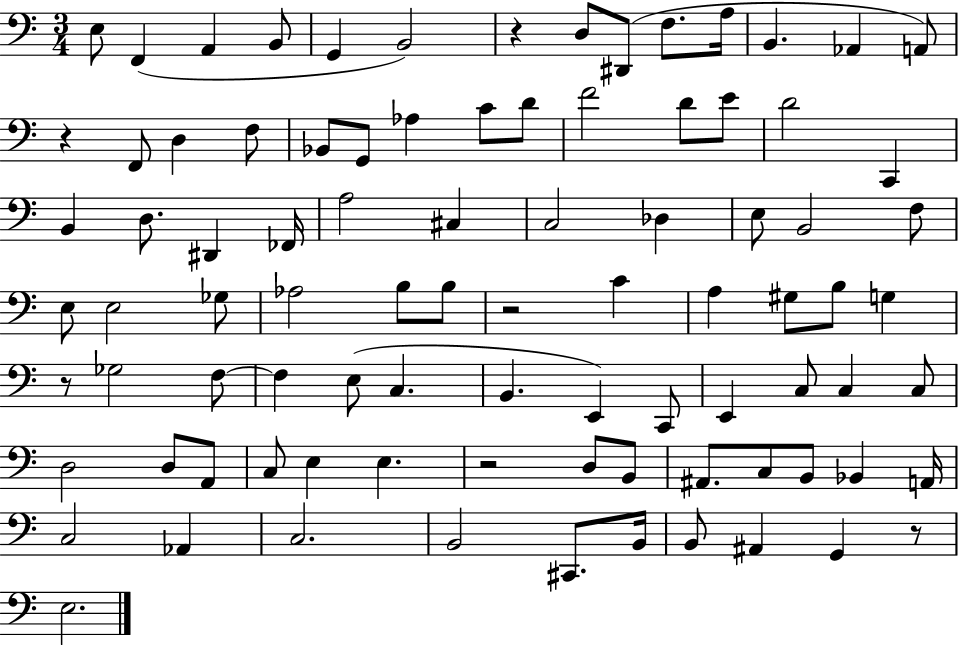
{
  \clef bass
  \numericTimeSignature
  \time 3/4
  \key c \major
  e8 f,4( a,4 b,8 | g,4 b,2) | r4 d8 dis,8( f8. a16 | b,4. aes,4 a,8) | \break r4 f,8 d4 f8 | bes,8 g,8 aes4 c'8 d'8 | f'2 d'8 e'8 | d'2 c,4 | \break b,4 d8. dis,4 fes,16 | a2 cis4 | c2 des4 | e8 b,2 f8 | \break e8 e2 ges8 | aes2 b8 b8 | r2 c'4 | a4 gis8 b8 g4 | \break r8 ges2 f8~ | f4 e8( c4. | b,4. e,4) c,8 | e,4 c8 c4 c8 | \break d2 d8 a,8 | c8 e4 e4. | r2 d8 b,8 | ais,8. c8 b,8 bes,4 a,16 | \break c2 aes,4 | c2. | b,2 cis,8. b,16 | b,8 ais,4 g,4 r8 | \break e2. | \bar "|."
}